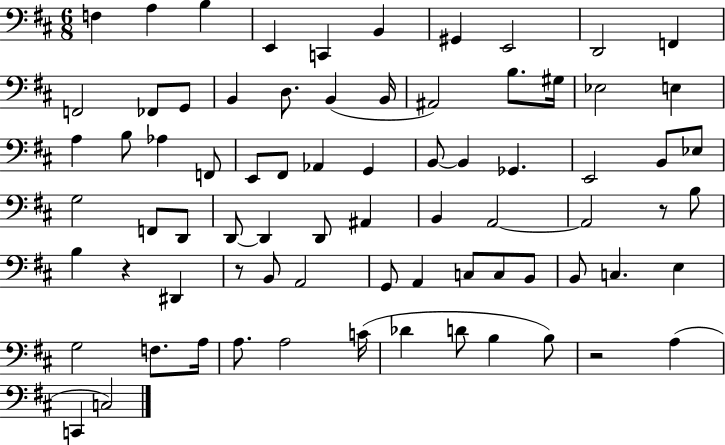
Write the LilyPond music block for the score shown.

{
  \clef bass
  \numericTimeSignature
  \time 6/8
  \key d \major
  f4 a4 b4 | e,4 c,4 b,4 | gis,4 e,2 | d,2 f,4 | \break f,2 fes,8 g,8 | b,4 d8. b,4( b,16 | ais,2) b8. gis16 | ees2 e4 | \break a4 b8 aes4 f,8 | e,8 fis,8 aes,4 g,4 | b,8~ b,4 ges,4. | e,2 b,8 ees8 | \break g2 f,8 d,8 | d,8~ d,4 d,8 ais,4 | b,4 a,2~ | a,2 r8 b8 | \break b4 r4 dis,4 | r8 b,8 a,2 | g,8 a,4 c8 c8 b,8 | b,8 c4. e4 | \break g2 f8. a16 | a8. a2 c'16( | des'4 d'8 b4 b8) | r2 a4( | \break c,4 c2) | \bar "|."
}